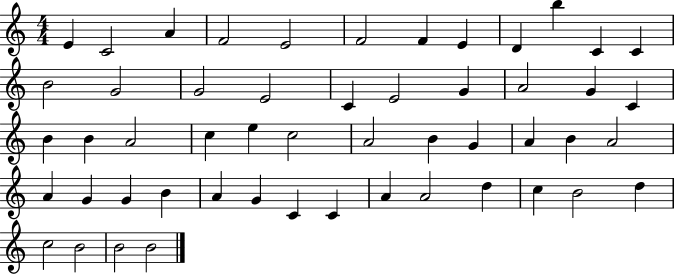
{
  \clef treble
  \numericTimeSignature
  \time 4/4
  \key c \major
  e'4 c'2 a'4 | f'2 e'2 | f'2 f'4 e'4 | d'4 b''4 c'4 c'4 | \break b'2 g'2 | g'2 e'2 | c'4 e'2 g'4 | a'2 g'4 c'4 | \break b'4 b'4 a'2 | c''4 e''4 c''2 | a'2 b'4 g'4 | a'4 b'4 a'2 | \break a'4 g'4 g'4 b'4 | a'4 g'4 c'4 c'4 | a'4 a'2 d''4 | c''4 b'2 d''4 | \break c''2 b'2 | b'2 b'2 | \bar "|."
}